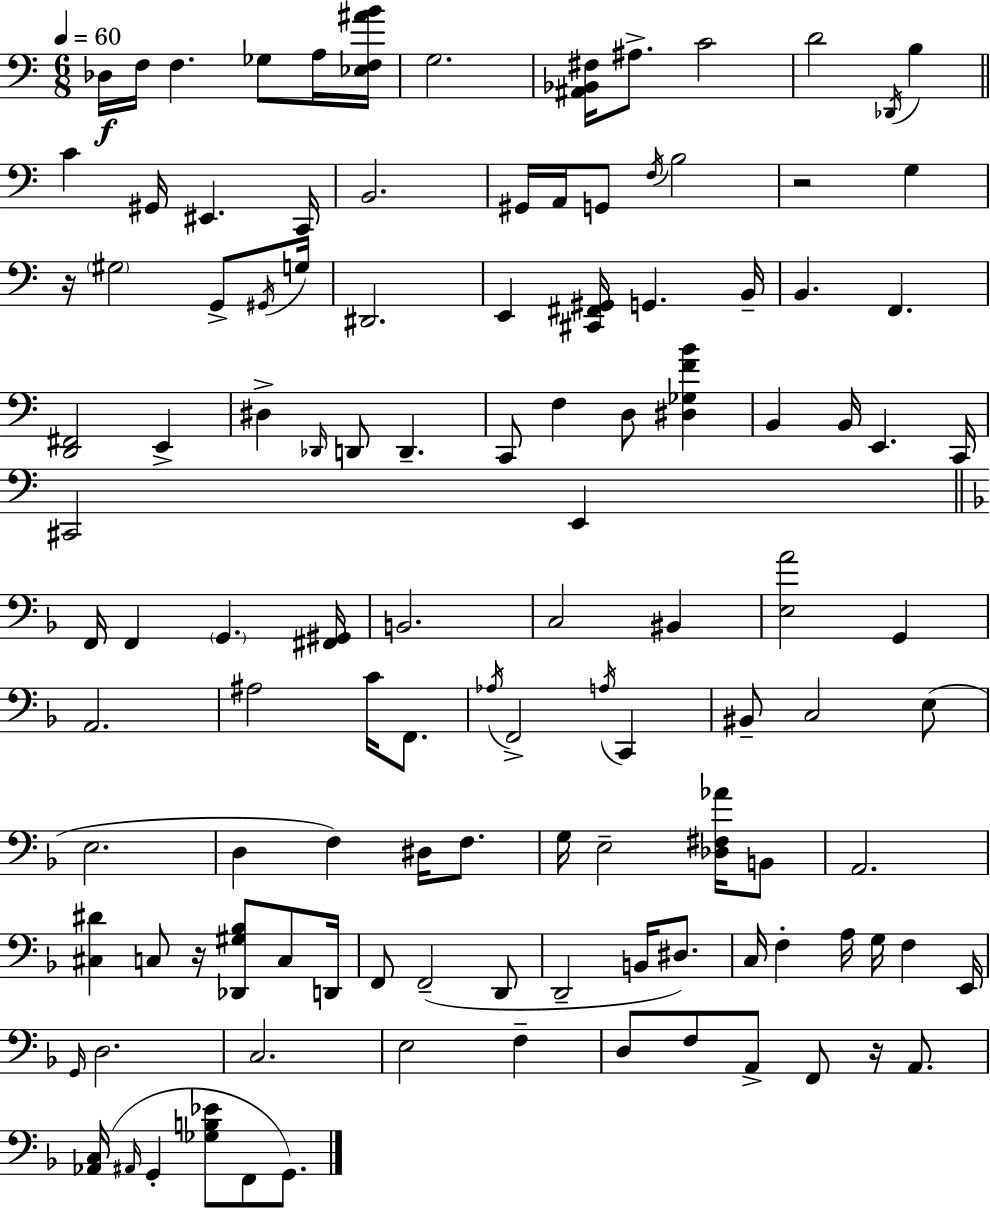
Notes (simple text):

Db3/s F3/s F3/q. Gb3/e A3/s [Eb3,F3,A#4,B4]/s G3/h. [A#2,Bb2,F#3]/s A#3/e. C4/h D4/h {Db2/s} B3/q C4/q G#2/s E#2/q. C2/s B2/h. G#2/s A2/s G2/e {F3/s} B3/h R/h G3/q R/s G#3/h G2/e {G#2/s} G3/s D#2/h. E2/q [C#2,F#2,G#2]/s G2/q. B2/s B2/q. F2/q. [D2,F#2]/h E2/q D#3/q {Db2/s} D2/e D2/q. C2/e F3/q D3/e [D#3,Gb3,F4,B4]/q B2/q B2/s E2/q. C2/s C#2/h E2/q F2/s F2/q G2/q. [F#2,G#2]/s B2/h. C3/h B#2/q [E3,A4]/h G2/q A2/h. A#3/h C4/s F2/e. {Ab3/s} F2/h {A3/s} C2/q B#2/e C3/h E3/e E3/h. D3/q F3/q D#3/s F3/e. G3/s E3/h [Db3,F#3,Ab4]/s B2/e A2/h. [C#3,D#4]/q C3/e R/s [Db2,G#3,Bb3]/e C3/e D2/s F2/e F2/h D2/e D2/h B2/s D#3/e. C3/s F3/q A3/s G3/s F3/q E2/s {G2/s} D3/h. C3/h. E3/h F3/q D3/e F3/e A2/e F2/e R/s A2/e. [Ab2,C3]/s {A#2/s} G2/q [Gb3,B3,Eb4]/e F2/e G2/e.